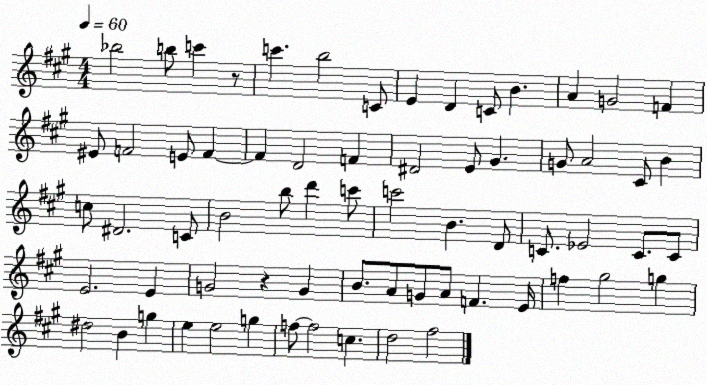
X:1
T:
M:4/4
L:1/8
Q:1/4=60
K:A
_b4 =b =c'2 z | =c'3 b4 =C | E2 D2 =C B3 | A2 =G4 =F2 |
^E =F4 =E =F2- | =F2 D4 =F2 | ^D4 E G3 | =G A4 C B2 |
=c ^D6 =C | B4 b d'2 =c' | =c'4 B3 D | =C3/2 _E4 =C3/2 =C |
E6 E2 | =G4 z2 =G2 | B3/2 A =G A =F3 E/2 | =f2 g4 =g2 |
^d4 B2 =g2 | e2 e4 =g2 | =f- =f4 =c3 | d4 f4 |]